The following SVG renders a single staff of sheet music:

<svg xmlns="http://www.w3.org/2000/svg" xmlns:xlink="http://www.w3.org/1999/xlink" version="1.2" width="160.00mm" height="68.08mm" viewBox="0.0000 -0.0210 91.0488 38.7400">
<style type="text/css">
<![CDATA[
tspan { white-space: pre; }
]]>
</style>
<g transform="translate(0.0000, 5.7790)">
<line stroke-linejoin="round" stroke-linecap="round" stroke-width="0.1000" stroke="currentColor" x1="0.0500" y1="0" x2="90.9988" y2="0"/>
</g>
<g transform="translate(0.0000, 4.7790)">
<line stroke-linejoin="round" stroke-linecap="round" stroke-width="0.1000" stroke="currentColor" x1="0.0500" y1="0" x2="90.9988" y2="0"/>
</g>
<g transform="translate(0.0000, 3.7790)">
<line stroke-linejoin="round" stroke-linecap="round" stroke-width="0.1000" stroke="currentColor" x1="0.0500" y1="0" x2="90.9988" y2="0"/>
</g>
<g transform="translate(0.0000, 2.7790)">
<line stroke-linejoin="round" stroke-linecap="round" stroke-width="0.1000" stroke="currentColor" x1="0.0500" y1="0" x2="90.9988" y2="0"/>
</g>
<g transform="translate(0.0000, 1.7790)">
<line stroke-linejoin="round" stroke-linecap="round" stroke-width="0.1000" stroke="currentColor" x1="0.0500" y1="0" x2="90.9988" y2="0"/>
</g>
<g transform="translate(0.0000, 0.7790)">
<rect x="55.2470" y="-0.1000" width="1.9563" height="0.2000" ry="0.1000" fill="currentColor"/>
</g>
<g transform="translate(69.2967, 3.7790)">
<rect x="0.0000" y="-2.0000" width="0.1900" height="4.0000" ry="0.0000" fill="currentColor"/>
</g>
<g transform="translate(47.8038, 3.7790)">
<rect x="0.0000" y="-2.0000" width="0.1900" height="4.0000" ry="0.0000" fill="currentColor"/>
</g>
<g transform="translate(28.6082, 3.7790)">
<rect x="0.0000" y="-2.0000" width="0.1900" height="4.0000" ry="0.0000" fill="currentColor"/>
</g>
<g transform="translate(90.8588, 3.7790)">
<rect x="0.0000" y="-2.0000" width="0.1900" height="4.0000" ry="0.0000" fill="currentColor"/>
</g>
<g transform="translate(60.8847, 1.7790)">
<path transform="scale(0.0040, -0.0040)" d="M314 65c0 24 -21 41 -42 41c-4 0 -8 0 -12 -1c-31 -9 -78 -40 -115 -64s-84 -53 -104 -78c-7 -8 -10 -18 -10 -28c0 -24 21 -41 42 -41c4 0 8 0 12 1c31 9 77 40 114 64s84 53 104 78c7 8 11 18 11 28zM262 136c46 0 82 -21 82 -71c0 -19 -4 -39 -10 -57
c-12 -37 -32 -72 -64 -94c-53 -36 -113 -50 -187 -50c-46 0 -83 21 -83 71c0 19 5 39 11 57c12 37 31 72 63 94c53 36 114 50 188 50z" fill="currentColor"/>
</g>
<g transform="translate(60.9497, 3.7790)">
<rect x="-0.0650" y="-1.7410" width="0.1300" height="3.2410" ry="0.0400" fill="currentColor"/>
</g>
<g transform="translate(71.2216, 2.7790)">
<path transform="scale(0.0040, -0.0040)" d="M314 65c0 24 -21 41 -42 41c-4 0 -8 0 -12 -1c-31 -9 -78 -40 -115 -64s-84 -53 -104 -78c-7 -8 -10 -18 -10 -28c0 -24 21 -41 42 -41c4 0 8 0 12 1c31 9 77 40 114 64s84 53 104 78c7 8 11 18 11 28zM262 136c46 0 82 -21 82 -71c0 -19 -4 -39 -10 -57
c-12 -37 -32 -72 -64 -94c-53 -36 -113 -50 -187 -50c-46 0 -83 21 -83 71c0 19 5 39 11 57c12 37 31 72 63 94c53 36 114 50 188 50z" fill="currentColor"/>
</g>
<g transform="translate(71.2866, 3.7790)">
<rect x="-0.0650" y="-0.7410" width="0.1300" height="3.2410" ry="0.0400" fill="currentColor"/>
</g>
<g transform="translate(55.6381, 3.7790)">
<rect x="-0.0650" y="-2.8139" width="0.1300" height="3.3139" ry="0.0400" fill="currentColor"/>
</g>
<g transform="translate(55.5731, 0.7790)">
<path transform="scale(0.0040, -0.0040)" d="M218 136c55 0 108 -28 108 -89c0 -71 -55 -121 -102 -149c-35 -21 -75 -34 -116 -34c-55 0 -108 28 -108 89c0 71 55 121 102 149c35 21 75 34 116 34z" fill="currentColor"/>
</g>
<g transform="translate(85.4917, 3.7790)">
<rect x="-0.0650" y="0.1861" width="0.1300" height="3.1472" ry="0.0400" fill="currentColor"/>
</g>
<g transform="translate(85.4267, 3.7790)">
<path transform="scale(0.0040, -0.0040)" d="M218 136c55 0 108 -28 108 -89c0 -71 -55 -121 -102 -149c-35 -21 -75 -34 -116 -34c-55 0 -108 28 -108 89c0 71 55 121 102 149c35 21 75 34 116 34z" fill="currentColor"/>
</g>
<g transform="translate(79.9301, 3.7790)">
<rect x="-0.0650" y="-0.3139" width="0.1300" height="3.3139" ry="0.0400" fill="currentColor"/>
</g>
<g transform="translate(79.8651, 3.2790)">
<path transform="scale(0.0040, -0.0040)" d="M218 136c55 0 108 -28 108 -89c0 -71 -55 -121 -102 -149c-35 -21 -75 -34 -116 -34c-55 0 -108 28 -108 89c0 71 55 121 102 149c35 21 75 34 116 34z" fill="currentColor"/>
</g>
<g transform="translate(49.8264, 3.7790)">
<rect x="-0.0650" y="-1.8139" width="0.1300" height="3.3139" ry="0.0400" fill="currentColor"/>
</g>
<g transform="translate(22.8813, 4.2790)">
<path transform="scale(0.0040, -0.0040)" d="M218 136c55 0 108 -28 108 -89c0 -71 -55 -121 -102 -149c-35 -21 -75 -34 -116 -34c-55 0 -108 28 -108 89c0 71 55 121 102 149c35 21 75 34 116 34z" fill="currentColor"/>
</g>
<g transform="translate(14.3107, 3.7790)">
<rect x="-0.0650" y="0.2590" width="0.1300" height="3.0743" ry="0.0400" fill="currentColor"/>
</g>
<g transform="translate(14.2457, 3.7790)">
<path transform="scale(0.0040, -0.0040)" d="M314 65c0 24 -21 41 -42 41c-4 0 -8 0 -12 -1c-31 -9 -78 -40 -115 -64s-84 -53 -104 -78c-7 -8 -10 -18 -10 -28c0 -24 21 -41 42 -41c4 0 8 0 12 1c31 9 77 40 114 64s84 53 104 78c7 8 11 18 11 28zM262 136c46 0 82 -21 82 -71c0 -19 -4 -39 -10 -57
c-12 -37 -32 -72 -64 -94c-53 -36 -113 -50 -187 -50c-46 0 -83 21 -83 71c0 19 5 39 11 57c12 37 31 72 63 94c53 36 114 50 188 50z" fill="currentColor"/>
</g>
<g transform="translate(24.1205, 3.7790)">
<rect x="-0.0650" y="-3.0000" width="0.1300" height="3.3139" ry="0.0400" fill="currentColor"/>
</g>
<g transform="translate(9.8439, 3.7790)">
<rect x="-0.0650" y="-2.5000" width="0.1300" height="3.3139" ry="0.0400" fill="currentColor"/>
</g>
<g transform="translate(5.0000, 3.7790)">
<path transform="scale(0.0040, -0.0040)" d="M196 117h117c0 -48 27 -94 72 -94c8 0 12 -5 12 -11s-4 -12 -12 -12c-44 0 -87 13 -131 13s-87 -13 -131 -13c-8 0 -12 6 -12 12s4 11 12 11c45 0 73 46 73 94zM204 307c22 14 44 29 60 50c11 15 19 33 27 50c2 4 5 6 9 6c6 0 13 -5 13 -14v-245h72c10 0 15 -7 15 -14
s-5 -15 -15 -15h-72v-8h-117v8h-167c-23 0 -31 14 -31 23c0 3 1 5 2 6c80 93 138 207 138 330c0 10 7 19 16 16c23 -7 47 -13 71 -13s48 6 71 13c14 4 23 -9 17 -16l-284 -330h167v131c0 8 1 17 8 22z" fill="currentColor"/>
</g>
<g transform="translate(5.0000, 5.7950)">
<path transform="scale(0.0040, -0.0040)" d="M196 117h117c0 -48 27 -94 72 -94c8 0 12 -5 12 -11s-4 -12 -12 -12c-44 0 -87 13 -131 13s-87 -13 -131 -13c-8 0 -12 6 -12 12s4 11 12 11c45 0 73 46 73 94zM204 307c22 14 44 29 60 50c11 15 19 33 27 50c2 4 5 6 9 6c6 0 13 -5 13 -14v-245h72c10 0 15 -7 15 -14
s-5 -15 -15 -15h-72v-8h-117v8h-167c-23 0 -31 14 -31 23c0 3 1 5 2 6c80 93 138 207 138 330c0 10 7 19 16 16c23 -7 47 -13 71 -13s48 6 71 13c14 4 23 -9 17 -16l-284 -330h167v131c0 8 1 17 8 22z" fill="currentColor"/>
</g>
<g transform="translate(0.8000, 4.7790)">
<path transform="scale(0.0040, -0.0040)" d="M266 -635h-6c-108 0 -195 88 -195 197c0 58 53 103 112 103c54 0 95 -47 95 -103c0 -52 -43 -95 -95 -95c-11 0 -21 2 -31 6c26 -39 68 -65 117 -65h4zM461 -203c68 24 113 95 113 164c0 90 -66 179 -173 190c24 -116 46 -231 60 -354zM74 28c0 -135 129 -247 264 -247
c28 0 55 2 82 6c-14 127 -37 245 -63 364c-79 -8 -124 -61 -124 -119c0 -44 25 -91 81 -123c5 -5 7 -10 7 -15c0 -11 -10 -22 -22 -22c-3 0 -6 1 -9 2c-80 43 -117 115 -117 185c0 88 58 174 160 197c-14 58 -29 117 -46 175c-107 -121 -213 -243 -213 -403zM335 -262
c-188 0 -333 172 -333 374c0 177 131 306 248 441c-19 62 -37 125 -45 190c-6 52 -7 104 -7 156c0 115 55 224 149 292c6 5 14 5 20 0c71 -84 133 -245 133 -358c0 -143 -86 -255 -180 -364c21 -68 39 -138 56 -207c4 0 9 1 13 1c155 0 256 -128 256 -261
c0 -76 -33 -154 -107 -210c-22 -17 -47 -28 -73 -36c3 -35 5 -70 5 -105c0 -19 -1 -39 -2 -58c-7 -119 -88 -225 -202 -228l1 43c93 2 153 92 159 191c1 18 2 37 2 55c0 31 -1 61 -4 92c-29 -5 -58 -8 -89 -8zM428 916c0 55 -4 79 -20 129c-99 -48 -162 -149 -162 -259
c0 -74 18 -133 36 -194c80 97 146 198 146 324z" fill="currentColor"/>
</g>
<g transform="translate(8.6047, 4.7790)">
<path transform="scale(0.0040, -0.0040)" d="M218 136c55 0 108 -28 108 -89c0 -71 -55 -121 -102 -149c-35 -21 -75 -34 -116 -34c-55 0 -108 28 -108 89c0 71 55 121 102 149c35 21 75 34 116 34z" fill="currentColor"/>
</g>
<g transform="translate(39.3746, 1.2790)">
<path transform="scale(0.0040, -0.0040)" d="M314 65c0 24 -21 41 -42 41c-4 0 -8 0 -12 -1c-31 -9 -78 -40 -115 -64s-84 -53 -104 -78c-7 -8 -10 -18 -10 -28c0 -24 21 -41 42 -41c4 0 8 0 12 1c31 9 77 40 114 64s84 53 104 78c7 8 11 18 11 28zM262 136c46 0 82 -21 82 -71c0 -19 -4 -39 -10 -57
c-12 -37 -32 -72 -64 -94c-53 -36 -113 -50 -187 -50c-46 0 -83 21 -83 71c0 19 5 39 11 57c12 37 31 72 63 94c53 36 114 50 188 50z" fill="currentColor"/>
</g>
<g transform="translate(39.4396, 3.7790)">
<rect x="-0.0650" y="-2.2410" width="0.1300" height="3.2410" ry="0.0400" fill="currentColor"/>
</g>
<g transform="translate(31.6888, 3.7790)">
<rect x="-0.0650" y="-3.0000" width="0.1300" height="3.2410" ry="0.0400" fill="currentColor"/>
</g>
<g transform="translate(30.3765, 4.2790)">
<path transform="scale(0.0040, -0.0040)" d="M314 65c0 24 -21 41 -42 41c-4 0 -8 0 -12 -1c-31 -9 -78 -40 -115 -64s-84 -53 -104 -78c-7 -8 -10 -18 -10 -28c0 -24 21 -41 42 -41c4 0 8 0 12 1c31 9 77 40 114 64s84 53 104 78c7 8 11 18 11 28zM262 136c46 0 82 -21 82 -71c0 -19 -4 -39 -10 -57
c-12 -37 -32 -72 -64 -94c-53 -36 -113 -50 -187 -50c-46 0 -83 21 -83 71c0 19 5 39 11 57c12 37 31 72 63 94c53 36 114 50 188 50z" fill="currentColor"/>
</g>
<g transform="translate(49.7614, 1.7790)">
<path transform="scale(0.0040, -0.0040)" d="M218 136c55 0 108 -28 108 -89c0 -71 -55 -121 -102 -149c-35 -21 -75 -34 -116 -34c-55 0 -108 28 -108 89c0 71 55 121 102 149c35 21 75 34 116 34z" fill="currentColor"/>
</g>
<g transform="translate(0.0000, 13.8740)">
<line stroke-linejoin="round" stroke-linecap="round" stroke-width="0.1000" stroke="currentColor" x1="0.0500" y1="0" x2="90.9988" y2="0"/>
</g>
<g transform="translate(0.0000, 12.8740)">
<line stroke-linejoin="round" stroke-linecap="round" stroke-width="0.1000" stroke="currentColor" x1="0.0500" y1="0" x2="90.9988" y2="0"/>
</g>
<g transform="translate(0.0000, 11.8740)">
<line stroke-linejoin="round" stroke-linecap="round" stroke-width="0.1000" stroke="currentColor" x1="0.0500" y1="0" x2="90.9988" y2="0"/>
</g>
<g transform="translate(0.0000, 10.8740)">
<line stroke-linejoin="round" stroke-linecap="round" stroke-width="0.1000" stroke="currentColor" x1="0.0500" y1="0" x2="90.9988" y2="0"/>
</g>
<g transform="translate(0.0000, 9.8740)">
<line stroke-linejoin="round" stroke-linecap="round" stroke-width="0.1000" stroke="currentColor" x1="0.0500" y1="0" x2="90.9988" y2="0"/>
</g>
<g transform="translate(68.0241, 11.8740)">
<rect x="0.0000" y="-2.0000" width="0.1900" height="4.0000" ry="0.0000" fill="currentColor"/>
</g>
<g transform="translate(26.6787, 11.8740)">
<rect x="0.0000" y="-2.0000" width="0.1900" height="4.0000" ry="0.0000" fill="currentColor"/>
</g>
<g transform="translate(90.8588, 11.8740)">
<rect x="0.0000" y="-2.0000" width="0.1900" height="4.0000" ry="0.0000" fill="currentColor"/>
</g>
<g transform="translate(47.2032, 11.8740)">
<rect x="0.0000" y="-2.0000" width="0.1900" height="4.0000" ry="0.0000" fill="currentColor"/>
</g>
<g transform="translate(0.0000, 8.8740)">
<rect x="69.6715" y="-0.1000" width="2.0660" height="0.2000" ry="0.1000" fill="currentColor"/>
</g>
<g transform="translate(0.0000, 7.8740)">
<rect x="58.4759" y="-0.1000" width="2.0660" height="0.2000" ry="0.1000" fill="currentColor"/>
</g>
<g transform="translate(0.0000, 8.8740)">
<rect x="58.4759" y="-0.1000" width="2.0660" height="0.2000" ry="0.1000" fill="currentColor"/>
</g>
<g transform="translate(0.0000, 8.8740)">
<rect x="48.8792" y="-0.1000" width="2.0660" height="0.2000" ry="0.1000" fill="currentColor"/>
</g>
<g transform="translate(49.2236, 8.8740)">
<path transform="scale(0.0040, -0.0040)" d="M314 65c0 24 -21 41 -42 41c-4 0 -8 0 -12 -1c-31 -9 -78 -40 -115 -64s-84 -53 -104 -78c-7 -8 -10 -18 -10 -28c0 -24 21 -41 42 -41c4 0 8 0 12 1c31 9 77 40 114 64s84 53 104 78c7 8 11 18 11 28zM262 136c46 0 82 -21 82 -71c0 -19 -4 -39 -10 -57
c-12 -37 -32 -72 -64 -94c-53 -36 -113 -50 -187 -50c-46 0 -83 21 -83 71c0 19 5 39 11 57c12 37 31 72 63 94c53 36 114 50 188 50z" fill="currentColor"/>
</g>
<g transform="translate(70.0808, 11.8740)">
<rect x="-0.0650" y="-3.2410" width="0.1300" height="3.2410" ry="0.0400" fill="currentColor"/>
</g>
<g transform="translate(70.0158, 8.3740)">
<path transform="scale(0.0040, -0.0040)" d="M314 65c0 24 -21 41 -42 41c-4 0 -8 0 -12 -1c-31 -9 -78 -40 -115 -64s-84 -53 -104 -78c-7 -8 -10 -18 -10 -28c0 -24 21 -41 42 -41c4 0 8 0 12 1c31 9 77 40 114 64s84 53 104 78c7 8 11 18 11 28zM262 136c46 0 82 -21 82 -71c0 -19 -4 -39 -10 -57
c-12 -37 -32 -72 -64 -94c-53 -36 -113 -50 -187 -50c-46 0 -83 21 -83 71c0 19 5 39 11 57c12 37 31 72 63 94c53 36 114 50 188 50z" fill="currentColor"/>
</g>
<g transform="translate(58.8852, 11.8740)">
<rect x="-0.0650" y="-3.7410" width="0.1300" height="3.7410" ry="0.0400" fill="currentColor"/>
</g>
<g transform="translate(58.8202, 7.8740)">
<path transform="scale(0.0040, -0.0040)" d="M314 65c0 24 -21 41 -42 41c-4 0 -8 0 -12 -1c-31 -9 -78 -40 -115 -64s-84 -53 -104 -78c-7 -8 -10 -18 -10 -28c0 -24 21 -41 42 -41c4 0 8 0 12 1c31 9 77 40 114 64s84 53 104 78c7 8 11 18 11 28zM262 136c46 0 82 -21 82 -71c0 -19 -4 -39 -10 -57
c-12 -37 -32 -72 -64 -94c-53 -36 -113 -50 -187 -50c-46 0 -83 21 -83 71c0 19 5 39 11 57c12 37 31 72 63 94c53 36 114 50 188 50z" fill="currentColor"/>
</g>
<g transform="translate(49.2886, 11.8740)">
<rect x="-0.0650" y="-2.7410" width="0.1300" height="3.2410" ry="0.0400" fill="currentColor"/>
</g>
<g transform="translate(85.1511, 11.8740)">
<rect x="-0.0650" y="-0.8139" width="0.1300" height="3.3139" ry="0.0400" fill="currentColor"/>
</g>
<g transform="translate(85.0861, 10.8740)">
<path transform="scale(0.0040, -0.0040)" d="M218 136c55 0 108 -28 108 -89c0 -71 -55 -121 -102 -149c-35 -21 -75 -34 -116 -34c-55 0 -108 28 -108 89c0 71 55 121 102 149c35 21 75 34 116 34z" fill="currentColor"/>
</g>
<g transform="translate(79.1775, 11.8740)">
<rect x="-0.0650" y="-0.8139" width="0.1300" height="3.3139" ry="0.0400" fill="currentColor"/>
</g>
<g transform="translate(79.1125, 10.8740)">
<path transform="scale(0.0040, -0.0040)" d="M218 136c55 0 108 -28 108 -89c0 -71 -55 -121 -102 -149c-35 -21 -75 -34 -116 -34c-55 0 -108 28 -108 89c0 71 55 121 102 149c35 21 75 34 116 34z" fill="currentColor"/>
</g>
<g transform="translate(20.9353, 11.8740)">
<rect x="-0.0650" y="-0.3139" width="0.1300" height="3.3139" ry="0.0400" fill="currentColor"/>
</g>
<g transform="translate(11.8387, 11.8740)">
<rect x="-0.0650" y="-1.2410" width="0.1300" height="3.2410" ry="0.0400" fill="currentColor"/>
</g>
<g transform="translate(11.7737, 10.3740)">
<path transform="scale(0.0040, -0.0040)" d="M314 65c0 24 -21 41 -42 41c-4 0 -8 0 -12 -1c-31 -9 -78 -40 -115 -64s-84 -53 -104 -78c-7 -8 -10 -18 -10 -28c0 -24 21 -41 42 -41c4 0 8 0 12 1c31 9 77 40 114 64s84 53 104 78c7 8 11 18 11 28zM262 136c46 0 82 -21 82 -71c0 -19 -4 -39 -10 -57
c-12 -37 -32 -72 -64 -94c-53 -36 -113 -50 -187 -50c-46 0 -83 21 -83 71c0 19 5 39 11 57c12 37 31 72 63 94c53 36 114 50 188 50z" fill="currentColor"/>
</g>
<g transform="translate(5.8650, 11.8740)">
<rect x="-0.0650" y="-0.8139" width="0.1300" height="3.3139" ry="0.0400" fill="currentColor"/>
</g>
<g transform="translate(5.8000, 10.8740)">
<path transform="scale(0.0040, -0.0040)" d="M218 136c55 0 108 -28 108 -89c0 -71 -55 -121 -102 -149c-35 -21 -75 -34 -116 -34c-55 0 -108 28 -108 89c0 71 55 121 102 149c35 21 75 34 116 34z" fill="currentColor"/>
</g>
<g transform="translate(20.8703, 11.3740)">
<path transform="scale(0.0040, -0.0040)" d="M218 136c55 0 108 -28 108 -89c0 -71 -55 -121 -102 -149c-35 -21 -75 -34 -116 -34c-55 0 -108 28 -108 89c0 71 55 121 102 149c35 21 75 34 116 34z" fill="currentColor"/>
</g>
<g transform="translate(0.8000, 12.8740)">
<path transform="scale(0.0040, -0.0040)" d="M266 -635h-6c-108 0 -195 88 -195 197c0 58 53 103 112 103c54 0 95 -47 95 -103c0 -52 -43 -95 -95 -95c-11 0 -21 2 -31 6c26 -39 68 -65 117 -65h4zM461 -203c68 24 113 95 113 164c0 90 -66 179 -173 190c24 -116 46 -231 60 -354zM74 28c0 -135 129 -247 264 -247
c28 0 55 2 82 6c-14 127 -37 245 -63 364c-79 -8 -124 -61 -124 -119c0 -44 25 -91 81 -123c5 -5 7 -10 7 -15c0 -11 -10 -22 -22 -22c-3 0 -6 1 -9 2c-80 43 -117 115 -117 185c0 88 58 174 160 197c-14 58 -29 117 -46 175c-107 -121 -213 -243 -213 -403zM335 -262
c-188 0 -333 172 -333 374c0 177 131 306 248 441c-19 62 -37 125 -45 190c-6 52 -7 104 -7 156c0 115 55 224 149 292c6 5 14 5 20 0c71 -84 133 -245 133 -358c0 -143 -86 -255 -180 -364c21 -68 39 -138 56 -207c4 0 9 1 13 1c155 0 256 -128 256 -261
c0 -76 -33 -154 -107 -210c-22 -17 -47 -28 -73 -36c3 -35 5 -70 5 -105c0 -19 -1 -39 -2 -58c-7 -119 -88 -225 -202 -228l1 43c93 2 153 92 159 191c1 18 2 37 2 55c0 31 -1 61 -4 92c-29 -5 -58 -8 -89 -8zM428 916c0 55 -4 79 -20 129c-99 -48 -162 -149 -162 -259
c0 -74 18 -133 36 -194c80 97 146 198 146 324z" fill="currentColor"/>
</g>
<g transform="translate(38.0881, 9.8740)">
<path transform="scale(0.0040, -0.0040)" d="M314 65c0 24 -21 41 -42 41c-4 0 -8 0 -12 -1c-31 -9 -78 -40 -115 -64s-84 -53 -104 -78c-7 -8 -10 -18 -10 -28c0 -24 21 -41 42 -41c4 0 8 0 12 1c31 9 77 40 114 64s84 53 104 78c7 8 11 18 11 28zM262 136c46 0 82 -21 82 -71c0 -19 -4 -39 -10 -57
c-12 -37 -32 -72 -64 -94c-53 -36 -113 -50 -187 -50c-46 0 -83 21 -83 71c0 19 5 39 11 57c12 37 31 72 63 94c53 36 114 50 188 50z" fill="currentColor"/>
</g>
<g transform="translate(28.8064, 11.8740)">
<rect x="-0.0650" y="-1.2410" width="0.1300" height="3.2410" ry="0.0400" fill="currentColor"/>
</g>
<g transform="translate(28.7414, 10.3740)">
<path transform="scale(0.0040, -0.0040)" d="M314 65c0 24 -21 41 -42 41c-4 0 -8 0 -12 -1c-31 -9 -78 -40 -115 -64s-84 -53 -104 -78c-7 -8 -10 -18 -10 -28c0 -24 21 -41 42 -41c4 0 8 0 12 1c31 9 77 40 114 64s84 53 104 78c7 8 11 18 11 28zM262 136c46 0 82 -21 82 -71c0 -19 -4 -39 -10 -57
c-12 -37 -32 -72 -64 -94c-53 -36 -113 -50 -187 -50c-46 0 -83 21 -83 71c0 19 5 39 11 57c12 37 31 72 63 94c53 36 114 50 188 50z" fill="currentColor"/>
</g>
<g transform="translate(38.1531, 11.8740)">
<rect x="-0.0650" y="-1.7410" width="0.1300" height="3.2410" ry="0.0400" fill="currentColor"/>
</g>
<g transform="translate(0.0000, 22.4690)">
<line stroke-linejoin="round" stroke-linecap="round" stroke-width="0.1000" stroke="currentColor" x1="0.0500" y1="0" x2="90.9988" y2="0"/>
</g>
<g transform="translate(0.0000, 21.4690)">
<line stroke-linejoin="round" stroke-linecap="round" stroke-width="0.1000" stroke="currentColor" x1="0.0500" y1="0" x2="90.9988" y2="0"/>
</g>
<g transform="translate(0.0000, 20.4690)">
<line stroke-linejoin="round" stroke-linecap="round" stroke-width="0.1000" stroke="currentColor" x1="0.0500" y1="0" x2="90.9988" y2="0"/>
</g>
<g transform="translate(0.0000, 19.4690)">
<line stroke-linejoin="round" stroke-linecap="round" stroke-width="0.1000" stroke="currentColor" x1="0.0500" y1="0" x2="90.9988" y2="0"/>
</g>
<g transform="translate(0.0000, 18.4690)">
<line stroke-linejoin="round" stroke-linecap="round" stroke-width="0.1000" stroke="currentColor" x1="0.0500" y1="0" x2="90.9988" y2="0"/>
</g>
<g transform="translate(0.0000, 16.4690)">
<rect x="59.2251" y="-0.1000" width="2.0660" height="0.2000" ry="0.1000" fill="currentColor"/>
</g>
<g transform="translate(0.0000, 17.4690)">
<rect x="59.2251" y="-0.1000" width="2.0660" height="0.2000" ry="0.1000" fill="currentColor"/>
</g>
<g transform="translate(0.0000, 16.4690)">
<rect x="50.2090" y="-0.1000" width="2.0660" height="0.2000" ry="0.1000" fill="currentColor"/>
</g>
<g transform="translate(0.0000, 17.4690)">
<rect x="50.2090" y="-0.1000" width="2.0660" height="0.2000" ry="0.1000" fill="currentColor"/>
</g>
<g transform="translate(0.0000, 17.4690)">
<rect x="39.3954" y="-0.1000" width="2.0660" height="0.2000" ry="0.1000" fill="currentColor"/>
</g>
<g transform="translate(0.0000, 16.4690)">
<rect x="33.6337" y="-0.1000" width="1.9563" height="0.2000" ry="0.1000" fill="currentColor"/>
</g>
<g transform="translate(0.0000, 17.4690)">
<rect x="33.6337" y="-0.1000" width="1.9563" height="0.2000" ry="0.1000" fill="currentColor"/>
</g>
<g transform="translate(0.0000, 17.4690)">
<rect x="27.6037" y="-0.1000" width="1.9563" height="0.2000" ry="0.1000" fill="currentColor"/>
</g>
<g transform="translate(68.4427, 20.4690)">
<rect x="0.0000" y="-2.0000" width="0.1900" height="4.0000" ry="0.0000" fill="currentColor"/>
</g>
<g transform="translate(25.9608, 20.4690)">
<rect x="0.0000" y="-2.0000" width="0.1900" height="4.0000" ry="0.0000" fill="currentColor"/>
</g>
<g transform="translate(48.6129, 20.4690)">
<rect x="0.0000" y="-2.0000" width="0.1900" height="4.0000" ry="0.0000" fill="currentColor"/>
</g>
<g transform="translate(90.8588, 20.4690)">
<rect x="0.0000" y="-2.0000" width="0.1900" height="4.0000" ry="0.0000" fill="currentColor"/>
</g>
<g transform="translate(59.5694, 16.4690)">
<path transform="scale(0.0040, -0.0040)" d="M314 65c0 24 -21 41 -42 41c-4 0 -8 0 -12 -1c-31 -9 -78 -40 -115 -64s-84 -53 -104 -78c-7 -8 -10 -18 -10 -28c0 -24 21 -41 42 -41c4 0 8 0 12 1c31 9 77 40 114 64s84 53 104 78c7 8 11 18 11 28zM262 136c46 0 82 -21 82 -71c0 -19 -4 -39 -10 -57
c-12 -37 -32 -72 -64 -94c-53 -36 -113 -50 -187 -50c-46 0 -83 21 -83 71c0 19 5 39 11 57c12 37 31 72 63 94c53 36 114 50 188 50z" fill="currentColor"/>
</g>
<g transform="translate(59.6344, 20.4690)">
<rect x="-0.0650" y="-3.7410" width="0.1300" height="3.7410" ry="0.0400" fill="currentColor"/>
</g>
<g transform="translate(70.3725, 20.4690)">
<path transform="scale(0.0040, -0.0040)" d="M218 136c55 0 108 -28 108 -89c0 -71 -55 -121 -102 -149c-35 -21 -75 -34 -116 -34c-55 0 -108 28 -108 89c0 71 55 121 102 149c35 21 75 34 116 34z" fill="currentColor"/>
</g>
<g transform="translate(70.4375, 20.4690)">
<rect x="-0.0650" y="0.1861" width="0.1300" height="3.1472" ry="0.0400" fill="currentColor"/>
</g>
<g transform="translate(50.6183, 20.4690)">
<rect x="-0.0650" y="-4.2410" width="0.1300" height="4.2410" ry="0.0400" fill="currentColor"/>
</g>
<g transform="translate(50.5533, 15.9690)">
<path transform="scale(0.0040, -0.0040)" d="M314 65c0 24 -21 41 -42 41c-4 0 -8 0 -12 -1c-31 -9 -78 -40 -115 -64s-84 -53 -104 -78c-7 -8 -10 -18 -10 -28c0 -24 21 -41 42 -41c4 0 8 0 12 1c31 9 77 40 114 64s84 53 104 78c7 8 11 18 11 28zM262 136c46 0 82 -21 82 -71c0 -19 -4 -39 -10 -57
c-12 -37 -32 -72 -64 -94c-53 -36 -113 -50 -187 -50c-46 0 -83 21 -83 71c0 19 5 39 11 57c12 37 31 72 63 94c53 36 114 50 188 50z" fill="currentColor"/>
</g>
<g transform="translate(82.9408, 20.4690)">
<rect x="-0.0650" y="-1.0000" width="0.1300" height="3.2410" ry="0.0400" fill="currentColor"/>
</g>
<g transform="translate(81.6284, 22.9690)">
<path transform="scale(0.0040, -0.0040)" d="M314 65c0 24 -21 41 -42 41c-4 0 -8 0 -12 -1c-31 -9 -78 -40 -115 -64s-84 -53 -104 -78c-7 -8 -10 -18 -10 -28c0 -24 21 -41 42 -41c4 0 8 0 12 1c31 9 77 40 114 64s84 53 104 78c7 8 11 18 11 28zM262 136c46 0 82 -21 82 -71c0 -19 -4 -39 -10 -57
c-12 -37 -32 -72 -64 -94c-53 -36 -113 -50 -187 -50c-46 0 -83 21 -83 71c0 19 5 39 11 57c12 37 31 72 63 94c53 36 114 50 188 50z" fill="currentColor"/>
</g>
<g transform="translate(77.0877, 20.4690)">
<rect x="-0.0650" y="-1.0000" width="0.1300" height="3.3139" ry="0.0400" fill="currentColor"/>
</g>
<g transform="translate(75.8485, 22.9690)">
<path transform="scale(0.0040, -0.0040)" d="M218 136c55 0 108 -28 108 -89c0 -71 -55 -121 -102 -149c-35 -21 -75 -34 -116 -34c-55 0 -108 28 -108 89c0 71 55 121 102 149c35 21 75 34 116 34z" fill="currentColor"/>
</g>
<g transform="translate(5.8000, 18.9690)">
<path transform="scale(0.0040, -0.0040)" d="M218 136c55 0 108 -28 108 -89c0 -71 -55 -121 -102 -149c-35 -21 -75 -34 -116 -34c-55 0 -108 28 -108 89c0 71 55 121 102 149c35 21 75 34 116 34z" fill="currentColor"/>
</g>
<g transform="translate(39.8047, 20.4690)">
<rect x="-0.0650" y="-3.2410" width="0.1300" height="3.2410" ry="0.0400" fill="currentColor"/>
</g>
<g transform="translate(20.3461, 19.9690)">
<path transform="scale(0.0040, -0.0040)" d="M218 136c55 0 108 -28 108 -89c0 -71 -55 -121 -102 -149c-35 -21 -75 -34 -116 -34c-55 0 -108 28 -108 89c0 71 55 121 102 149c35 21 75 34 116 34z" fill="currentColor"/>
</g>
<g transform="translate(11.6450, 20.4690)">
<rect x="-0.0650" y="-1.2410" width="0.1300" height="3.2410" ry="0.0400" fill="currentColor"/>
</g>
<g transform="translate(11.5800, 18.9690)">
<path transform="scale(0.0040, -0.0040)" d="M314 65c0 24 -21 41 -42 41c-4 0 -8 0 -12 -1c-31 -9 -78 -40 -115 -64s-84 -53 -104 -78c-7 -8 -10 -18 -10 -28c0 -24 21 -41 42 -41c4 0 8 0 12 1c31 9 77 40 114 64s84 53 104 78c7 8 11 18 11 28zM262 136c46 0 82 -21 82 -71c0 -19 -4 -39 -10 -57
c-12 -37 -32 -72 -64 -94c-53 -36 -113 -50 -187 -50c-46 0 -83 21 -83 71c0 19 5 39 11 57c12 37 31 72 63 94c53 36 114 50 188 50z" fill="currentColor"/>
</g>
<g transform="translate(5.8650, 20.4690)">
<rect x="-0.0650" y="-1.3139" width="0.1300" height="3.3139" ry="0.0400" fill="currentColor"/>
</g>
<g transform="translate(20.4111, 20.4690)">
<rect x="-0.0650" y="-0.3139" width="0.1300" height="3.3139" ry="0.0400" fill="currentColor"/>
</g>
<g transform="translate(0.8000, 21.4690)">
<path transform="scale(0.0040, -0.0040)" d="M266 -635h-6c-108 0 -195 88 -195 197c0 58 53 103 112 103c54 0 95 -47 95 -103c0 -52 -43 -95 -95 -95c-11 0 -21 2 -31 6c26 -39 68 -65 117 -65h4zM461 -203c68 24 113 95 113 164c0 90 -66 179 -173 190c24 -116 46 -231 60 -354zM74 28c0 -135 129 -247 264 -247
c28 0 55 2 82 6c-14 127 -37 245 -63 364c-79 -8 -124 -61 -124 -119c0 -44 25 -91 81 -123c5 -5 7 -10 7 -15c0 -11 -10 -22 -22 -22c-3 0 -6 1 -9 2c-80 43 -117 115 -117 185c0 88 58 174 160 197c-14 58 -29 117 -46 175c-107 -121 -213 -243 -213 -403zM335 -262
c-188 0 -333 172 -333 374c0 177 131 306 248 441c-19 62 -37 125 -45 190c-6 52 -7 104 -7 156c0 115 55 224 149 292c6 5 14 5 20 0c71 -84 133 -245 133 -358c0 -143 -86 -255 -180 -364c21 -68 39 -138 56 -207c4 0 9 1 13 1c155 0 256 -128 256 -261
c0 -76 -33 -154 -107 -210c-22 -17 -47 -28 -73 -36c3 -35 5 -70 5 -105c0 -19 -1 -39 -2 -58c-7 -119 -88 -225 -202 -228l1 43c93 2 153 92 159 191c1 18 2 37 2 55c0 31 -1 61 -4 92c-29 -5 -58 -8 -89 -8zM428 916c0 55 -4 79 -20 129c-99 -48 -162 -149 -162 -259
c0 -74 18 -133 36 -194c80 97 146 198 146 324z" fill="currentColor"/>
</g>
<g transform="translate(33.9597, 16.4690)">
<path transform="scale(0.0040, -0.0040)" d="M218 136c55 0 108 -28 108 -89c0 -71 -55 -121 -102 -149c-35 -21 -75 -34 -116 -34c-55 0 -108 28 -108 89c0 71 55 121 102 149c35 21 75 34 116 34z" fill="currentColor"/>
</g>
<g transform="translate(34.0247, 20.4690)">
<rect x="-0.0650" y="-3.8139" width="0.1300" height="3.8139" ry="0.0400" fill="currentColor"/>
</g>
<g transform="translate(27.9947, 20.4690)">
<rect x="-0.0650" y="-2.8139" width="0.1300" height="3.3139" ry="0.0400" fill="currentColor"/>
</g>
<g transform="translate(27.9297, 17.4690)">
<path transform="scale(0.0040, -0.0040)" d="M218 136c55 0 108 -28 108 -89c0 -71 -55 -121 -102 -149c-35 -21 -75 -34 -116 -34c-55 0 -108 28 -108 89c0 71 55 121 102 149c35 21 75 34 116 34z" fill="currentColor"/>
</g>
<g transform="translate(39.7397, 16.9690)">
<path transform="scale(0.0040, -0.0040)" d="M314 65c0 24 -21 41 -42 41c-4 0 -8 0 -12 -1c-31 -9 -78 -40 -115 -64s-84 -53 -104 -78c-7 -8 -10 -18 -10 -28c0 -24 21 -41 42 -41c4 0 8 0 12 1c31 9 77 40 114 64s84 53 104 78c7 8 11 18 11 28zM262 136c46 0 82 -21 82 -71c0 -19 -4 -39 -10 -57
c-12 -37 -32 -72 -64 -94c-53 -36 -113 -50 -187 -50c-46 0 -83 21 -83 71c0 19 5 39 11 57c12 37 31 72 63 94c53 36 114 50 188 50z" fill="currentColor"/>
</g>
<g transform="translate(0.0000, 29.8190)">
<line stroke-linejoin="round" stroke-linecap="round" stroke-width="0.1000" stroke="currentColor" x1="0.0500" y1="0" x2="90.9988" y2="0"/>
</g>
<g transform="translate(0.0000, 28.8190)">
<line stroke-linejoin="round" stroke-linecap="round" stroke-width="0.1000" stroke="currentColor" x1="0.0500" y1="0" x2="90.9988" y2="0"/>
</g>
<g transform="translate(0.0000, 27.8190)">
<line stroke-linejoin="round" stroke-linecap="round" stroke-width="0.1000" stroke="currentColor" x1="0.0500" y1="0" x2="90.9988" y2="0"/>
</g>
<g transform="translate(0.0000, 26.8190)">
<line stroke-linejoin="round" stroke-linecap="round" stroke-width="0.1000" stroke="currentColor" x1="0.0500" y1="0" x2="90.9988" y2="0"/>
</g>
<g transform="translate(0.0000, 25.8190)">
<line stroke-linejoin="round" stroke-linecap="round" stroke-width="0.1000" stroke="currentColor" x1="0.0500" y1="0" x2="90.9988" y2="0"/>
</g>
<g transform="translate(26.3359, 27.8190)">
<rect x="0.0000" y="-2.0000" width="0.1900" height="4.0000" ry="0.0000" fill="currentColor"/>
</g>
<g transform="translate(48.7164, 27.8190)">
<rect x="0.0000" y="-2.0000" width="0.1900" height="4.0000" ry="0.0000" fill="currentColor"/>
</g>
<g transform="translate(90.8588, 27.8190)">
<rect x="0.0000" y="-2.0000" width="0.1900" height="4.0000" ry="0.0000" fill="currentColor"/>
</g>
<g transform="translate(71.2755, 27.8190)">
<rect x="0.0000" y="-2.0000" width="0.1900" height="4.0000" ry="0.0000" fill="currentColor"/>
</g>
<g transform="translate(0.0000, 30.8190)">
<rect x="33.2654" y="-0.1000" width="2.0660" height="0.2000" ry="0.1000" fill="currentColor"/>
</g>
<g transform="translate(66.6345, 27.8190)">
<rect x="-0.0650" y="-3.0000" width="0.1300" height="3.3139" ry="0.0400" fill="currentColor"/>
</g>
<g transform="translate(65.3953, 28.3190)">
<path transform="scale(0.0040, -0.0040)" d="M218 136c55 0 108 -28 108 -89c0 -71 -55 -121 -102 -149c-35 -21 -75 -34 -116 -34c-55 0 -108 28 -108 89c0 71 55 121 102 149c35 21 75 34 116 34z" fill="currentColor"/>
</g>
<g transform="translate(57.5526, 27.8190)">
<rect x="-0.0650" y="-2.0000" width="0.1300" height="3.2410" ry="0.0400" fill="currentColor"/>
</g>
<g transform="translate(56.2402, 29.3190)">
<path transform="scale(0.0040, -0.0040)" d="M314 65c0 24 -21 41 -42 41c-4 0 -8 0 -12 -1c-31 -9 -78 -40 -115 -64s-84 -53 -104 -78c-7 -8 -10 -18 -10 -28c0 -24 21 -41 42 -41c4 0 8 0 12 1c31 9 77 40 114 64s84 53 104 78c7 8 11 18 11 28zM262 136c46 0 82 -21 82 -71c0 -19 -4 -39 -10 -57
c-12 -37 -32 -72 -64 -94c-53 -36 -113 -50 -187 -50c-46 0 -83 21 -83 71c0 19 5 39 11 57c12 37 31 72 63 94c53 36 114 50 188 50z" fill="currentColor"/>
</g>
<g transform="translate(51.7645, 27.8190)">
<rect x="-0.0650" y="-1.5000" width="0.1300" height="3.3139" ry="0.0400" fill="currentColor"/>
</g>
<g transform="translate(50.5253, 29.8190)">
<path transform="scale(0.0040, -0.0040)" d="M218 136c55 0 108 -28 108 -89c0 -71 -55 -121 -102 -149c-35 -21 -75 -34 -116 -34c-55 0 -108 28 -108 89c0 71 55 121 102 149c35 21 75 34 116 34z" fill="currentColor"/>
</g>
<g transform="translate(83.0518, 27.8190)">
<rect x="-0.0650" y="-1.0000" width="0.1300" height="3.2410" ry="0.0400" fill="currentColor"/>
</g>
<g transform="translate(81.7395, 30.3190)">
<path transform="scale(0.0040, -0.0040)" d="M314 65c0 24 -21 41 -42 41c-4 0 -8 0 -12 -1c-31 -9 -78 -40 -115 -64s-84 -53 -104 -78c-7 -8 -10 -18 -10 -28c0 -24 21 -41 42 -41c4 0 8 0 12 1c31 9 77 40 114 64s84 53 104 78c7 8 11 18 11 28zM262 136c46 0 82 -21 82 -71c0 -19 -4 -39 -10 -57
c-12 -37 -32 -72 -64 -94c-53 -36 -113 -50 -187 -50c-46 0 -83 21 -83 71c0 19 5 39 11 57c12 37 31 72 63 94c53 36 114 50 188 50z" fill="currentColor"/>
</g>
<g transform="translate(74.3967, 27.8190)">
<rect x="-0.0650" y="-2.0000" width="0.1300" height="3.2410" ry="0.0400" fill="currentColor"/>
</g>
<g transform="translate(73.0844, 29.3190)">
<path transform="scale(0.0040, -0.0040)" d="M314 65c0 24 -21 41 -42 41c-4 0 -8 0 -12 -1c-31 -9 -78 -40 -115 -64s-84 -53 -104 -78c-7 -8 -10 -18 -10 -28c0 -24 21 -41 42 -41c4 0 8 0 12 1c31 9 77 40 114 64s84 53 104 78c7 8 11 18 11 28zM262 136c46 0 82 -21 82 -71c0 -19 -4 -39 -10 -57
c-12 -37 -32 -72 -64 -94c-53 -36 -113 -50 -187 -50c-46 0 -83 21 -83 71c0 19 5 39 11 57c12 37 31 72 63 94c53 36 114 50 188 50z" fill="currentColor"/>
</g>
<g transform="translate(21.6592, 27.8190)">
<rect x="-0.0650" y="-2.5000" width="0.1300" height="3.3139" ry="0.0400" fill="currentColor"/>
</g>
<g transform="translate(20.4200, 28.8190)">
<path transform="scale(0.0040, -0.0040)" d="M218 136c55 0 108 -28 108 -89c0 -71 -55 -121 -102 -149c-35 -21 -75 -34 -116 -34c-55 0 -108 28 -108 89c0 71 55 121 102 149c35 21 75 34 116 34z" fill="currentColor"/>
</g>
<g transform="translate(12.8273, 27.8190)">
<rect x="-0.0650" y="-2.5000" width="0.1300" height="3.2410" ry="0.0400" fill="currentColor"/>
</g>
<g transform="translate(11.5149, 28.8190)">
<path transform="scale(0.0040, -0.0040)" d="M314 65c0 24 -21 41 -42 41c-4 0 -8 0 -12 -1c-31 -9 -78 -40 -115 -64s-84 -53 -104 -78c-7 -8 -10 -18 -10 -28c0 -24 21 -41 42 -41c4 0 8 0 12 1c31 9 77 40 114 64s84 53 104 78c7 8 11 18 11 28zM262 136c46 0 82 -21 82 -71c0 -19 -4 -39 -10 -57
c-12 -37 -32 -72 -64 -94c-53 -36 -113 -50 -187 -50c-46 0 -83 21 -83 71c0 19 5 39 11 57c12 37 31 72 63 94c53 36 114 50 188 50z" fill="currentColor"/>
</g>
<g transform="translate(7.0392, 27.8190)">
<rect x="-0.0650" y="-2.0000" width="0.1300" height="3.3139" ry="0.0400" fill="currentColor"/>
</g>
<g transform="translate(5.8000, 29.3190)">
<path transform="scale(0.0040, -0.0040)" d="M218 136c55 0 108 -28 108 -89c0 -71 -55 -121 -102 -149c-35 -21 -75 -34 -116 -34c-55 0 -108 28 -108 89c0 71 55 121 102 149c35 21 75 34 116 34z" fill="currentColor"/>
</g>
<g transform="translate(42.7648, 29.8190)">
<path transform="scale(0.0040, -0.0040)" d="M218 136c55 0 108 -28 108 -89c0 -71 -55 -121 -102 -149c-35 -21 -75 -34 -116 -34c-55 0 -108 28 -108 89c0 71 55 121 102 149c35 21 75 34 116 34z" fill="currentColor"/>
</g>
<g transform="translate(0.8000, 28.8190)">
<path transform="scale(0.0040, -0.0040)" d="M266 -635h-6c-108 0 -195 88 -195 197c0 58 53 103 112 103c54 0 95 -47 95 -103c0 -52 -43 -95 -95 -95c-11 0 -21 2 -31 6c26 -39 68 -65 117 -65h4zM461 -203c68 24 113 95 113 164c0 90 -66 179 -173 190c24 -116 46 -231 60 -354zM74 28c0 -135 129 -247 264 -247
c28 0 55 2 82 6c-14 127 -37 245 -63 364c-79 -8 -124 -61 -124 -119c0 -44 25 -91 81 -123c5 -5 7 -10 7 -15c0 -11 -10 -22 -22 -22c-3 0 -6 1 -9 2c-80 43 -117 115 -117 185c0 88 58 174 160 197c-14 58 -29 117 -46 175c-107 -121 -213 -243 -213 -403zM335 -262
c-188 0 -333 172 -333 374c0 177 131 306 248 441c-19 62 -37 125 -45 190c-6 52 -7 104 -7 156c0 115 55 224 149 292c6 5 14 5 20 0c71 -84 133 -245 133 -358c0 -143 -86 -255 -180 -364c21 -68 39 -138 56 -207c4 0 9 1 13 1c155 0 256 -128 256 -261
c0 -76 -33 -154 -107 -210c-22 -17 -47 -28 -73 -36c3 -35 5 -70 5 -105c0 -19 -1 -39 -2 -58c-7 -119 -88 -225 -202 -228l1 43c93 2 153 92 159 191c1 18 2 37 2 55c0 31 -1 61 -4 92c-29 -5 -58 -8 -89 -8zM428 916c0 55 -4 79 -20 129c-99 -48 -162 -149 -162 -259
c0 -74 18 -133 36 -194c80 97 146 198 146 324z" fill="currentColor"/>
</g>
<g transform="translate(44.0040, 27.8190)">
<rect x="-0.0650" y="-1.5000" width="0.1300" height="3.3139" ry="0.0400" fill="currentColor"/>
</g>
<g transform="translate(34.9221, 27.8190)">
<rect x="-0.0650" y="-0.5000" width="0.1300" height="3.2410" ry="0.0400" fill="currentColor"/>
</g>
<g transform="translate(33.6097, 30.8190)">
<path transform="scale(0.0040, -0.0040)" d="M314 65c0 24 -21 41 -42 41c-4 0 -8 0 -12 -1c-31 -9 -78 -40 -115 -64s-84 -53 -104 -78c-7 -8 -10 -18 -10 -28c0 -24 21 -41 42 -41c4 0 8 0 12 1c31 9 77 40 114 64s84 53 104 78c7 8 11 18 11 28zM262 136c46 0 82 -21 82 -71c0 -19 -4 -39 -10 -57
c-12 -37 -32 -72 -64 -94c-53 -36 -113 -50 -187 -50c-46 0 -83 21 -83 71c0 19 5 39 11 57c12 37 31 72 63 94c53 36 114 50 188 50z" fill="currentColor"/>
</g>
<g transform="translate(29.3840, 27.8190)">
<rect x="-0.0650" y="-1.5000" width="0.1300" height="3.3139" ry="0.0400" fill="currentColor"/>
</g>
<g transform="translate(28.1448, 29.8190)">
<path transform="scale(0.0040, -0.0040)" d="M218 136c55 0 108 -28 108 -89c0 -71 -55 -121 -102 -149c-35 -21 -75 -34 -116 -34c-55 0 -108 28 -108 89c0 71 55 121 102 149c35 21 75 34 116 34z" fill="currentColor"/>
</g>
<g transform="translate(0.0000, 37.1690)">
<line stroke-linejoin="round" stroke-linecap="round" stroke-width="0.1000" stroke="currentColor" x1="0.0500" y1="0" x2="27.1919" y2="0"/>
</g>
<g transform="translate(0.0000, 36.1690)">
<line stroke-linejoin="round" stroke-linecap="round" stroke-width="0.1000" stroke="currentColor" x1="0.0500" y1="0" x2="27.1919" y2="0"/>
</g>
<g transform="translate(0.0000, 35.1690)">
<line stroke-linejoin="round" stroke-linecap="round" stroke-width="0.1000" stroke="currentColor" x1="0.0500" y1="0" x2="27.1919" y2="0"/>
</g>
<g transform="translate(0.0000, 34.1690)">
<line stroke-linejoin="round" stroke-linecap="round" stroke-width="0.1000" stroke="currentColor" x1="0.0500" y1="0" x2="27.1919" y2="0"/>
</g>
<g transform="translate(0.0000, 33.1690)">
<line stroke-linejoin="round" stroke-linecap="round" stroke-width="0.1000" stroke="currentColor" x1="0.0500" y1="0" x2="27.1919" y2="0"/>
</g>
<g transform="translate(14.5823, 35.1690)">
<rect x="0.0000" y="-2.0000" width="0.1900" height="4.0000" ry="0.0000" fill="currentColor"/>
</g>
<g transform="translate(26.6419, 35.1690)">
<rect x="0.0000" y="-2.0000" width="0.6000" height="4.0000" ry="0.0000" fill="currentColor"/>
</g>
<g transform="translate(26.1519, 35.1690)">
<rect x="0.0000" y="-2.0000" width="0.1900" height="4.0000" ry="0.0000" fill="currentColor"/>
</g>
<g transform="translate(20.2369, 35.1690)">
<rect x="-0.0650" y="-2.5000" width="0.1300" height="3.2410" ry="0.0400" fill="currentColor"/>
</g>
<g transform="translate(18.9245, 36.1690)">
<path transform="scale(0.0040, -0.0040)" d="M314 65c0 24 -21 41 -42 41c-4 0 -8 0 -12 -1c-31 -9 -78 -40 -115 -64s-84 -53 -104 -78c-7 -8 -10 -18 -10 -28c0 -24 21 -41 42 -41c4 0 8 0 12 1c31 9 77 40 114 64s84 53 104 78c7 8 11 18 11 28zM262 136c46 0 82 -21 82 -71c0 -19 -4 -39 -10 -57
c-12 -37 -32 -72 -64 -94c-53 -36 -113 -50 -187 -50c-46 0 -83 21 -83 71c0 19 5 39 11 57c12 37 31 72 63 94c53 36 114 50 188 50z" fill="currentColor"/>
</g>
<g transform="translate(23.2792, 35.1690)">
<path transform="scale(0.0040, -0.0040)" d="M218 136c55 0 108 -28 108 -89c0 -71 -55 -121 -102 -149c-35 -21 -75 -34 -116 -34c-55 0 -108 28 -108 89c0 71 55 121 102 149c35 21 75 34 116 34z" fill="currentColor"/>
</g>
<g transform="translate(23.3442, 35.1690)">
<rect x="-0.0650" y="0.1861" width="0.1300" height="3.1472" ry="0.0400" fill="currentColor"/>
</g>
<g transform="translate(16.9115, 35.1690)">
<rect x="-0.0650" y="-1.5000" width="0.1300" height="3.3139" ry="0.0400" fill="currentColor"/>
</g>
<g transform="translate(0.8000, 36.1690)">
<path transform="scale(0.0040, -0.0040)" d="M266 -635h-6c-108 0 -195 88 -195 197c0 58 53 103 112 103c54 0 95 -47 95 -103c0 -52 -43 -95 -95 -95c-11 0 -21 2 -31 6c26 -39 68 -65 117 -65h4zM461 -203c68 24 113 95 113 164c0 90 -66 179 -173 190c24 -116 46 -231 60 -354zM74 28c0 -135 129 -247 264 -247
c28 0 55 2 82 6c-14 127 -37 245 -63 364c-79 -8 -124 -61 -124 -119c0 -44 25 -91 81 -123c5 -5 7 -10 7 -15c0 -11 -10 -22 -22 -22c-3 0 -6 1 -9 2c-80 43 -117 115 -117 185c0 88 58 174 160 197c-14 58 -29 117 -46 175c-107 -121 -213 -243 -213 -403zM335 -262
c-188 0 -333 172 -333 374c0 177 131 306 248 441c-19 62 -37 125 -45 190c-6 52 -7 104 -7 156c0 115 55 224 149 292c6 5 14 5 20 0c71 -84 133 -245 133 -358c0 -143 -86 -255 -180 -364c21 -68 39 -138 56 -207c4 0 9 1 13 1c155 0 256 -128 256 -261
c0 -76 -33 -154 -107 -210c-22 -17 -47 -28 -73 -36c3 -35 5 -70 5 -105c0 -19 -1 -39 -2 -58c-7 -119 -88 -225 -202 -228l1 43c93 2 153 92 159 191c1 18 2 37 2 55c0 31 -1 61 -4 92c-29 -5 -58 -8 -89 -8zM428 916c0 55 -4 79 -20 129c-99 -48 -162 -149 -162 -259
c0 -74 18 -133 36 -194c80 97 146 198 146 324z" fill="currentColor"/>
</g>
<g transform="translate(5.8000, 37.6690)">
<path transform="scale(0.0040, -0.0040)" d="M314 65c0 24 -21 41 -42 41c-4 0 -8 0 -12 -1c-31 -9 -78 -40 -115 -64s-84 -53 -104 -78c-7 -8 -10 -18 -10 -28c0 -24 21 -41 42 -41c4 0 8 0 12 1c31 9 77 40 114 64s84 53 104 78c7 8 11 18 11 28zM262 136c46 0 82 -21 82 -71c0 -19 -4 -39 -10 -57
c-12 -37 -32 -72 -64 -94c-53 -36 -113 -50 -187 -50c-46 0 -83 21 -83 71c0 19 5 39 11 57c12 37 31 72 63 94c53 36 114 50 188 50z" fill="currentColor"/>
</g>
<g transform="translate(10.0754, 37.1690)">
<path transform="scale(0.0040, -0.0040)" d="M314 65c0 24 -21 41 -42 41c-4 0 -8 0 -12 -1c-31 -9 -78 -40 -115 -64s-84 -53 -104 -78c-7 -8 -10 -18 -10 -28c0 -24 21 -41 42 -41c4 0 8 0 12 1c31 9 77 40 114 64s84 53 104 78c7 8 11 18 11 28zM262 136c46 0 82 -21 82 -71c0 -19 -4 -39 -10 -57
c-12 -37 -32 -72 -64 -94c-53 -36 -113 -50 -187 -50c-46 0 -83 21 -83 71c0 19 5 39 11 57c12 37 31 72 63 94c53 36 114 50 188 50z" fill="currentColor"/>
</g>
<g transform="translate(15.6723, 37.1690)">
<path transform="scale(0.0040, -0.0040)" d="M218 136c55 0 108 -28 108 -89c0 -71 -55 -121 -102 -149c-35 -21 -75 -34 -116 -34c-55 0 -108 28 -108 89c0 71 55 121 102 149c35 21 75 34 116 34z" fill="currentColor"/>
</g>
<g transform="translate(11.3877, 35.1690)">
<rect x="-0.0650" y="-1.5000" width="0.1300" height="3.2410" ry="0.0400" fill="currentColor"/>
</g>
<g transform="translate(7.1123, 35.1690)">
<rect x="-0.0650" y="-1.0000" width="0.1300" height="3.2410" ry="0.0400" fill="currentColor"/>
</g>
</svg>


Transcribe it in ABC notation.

X:1
T:
M:4/4
L:1/8
K:C
G2 B4 A2 | A4 g4 | f2 a2 f4 | d4 c2 B2 |
d2 e4 c2 | e4 f4 | a4 c'4 | b4 d2 d2 |
e2 e4 c2 | a2 c'2 b4 | d'4 c'4 | B2 D2 D4 |
F2 G4 G2 | E2 C4 E2 | E2 F4 A2 | F4 D4 |
D4 E4 | E2 G4 B2 |]